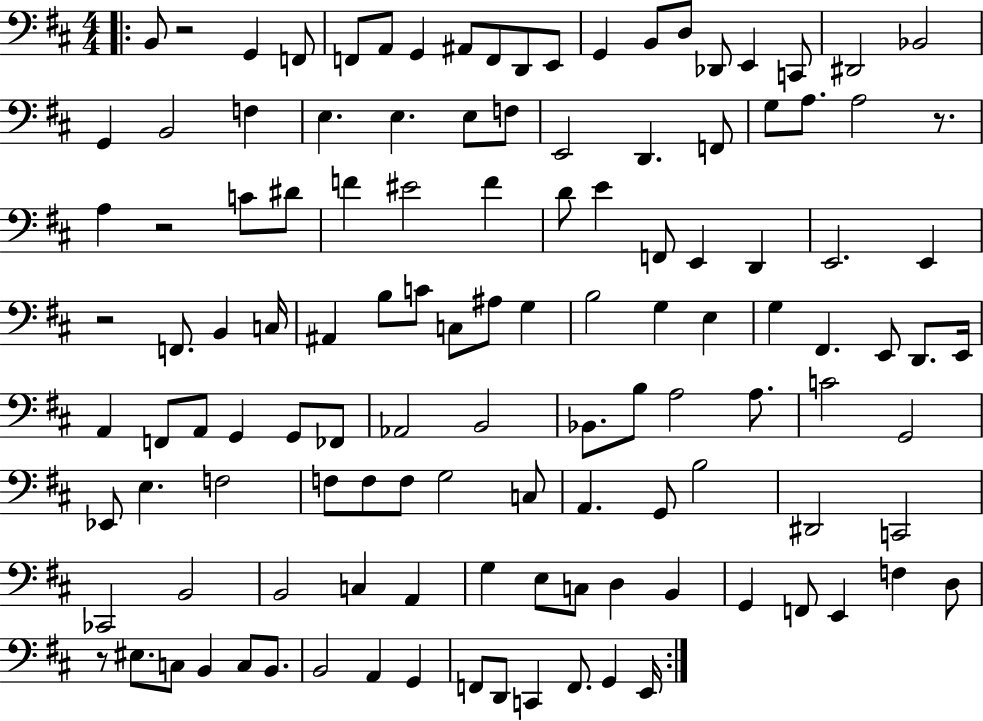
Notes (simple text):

B2/e R/h G2/q F2/e F2/e A2/e G2/q A#2/e F2/e D2/e E2/e G2/q B2/e D3/e Db2/e E2/q C2/e D#2/h Bb2/h G2/q B2/h F3/q E3/q. E3/q. E3/e F3/e E2/h D2/q. F2/e G3/e A3/e. A3/h R/e. A3/q R/h C4/e D#4/e F4/q E#4/h F4/q D4/e E4/q F2/e E2/q D2/q E2/h. E2/q R/h F2/e. B2/q C3/s A#2/q B3/e C4/e C3/e A#3/e G3/q B3/h G3/q E3/q G3/q F#2/q. E2/e D2/e. E2/s A2/q F2/e A2/e G2/q G2/e Fb2/e Ab2/h B2/h Bb2/e. B3/e A3/h A3/e. C4/h G2/h Eb2/e E3/q. F3/h F3/e F3/e F3/e G3/h C3/e A2/q. G2/e B3/h D#2/h C2/h Cb2/h B2/h B2/h C3/q A2/q G3/q E3/e C3/e D3/q B2/q G2/q F2/e E2/q F3/q D3/e R/e E#3/e. C3/e B2/q C3/e B2/e. B2/h A2/q G2/q F2/e D2/e C2/q F2/e. G2/q E2/s